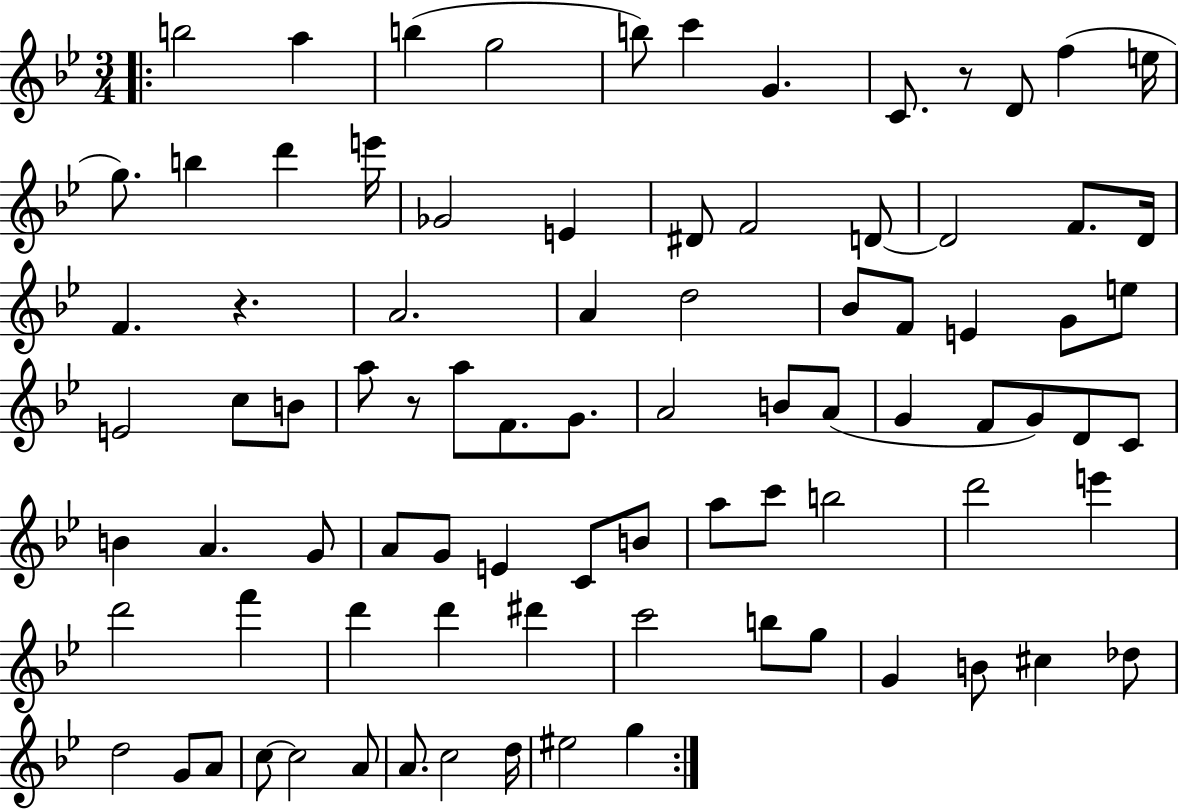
{
  \clef treble
  \numericTimeSignature
  \time 3/4
  \key bes \major
  \repeat volta 2 { \bar ".|:" b''2 a''4 | b''4( g''2 | b''8) c'''4 g'4. | c'8. r8 d'8 f''4( e''16 | \break g''8.) b''4 d'''4 e'''16 | ges'2 e'4 | dis'8 f'2 d'8~ | d'2 f'8. d'16 | \break f'4. r4. | a'2. | a'4 d''2 | bes'8 f'8 e'4 g'8 e''8 | \break e'2 c''8 b'8 | a''8 r8 a''8 f'8. g'8. | a'2 b'8 a'8( | g'4 f'8 g'8) d'8 c'8 | \break b'4 a'4. g'8 | a'8 g'8 e'4 c'8 b'8 | a''8 c'''8 b''2 | d'''2 e'''4 | \break d'''2 f'''4 | d'''4 d'''4 dis'''4 | c'''2 b''8 g''8 | g'4 b'8 cis''4 des''8 | \break d''2 g'8 a'8 | c''8~ c''2 a'8 | a'8. c''2 d''16 | eis''2 g''4 | \break }
}